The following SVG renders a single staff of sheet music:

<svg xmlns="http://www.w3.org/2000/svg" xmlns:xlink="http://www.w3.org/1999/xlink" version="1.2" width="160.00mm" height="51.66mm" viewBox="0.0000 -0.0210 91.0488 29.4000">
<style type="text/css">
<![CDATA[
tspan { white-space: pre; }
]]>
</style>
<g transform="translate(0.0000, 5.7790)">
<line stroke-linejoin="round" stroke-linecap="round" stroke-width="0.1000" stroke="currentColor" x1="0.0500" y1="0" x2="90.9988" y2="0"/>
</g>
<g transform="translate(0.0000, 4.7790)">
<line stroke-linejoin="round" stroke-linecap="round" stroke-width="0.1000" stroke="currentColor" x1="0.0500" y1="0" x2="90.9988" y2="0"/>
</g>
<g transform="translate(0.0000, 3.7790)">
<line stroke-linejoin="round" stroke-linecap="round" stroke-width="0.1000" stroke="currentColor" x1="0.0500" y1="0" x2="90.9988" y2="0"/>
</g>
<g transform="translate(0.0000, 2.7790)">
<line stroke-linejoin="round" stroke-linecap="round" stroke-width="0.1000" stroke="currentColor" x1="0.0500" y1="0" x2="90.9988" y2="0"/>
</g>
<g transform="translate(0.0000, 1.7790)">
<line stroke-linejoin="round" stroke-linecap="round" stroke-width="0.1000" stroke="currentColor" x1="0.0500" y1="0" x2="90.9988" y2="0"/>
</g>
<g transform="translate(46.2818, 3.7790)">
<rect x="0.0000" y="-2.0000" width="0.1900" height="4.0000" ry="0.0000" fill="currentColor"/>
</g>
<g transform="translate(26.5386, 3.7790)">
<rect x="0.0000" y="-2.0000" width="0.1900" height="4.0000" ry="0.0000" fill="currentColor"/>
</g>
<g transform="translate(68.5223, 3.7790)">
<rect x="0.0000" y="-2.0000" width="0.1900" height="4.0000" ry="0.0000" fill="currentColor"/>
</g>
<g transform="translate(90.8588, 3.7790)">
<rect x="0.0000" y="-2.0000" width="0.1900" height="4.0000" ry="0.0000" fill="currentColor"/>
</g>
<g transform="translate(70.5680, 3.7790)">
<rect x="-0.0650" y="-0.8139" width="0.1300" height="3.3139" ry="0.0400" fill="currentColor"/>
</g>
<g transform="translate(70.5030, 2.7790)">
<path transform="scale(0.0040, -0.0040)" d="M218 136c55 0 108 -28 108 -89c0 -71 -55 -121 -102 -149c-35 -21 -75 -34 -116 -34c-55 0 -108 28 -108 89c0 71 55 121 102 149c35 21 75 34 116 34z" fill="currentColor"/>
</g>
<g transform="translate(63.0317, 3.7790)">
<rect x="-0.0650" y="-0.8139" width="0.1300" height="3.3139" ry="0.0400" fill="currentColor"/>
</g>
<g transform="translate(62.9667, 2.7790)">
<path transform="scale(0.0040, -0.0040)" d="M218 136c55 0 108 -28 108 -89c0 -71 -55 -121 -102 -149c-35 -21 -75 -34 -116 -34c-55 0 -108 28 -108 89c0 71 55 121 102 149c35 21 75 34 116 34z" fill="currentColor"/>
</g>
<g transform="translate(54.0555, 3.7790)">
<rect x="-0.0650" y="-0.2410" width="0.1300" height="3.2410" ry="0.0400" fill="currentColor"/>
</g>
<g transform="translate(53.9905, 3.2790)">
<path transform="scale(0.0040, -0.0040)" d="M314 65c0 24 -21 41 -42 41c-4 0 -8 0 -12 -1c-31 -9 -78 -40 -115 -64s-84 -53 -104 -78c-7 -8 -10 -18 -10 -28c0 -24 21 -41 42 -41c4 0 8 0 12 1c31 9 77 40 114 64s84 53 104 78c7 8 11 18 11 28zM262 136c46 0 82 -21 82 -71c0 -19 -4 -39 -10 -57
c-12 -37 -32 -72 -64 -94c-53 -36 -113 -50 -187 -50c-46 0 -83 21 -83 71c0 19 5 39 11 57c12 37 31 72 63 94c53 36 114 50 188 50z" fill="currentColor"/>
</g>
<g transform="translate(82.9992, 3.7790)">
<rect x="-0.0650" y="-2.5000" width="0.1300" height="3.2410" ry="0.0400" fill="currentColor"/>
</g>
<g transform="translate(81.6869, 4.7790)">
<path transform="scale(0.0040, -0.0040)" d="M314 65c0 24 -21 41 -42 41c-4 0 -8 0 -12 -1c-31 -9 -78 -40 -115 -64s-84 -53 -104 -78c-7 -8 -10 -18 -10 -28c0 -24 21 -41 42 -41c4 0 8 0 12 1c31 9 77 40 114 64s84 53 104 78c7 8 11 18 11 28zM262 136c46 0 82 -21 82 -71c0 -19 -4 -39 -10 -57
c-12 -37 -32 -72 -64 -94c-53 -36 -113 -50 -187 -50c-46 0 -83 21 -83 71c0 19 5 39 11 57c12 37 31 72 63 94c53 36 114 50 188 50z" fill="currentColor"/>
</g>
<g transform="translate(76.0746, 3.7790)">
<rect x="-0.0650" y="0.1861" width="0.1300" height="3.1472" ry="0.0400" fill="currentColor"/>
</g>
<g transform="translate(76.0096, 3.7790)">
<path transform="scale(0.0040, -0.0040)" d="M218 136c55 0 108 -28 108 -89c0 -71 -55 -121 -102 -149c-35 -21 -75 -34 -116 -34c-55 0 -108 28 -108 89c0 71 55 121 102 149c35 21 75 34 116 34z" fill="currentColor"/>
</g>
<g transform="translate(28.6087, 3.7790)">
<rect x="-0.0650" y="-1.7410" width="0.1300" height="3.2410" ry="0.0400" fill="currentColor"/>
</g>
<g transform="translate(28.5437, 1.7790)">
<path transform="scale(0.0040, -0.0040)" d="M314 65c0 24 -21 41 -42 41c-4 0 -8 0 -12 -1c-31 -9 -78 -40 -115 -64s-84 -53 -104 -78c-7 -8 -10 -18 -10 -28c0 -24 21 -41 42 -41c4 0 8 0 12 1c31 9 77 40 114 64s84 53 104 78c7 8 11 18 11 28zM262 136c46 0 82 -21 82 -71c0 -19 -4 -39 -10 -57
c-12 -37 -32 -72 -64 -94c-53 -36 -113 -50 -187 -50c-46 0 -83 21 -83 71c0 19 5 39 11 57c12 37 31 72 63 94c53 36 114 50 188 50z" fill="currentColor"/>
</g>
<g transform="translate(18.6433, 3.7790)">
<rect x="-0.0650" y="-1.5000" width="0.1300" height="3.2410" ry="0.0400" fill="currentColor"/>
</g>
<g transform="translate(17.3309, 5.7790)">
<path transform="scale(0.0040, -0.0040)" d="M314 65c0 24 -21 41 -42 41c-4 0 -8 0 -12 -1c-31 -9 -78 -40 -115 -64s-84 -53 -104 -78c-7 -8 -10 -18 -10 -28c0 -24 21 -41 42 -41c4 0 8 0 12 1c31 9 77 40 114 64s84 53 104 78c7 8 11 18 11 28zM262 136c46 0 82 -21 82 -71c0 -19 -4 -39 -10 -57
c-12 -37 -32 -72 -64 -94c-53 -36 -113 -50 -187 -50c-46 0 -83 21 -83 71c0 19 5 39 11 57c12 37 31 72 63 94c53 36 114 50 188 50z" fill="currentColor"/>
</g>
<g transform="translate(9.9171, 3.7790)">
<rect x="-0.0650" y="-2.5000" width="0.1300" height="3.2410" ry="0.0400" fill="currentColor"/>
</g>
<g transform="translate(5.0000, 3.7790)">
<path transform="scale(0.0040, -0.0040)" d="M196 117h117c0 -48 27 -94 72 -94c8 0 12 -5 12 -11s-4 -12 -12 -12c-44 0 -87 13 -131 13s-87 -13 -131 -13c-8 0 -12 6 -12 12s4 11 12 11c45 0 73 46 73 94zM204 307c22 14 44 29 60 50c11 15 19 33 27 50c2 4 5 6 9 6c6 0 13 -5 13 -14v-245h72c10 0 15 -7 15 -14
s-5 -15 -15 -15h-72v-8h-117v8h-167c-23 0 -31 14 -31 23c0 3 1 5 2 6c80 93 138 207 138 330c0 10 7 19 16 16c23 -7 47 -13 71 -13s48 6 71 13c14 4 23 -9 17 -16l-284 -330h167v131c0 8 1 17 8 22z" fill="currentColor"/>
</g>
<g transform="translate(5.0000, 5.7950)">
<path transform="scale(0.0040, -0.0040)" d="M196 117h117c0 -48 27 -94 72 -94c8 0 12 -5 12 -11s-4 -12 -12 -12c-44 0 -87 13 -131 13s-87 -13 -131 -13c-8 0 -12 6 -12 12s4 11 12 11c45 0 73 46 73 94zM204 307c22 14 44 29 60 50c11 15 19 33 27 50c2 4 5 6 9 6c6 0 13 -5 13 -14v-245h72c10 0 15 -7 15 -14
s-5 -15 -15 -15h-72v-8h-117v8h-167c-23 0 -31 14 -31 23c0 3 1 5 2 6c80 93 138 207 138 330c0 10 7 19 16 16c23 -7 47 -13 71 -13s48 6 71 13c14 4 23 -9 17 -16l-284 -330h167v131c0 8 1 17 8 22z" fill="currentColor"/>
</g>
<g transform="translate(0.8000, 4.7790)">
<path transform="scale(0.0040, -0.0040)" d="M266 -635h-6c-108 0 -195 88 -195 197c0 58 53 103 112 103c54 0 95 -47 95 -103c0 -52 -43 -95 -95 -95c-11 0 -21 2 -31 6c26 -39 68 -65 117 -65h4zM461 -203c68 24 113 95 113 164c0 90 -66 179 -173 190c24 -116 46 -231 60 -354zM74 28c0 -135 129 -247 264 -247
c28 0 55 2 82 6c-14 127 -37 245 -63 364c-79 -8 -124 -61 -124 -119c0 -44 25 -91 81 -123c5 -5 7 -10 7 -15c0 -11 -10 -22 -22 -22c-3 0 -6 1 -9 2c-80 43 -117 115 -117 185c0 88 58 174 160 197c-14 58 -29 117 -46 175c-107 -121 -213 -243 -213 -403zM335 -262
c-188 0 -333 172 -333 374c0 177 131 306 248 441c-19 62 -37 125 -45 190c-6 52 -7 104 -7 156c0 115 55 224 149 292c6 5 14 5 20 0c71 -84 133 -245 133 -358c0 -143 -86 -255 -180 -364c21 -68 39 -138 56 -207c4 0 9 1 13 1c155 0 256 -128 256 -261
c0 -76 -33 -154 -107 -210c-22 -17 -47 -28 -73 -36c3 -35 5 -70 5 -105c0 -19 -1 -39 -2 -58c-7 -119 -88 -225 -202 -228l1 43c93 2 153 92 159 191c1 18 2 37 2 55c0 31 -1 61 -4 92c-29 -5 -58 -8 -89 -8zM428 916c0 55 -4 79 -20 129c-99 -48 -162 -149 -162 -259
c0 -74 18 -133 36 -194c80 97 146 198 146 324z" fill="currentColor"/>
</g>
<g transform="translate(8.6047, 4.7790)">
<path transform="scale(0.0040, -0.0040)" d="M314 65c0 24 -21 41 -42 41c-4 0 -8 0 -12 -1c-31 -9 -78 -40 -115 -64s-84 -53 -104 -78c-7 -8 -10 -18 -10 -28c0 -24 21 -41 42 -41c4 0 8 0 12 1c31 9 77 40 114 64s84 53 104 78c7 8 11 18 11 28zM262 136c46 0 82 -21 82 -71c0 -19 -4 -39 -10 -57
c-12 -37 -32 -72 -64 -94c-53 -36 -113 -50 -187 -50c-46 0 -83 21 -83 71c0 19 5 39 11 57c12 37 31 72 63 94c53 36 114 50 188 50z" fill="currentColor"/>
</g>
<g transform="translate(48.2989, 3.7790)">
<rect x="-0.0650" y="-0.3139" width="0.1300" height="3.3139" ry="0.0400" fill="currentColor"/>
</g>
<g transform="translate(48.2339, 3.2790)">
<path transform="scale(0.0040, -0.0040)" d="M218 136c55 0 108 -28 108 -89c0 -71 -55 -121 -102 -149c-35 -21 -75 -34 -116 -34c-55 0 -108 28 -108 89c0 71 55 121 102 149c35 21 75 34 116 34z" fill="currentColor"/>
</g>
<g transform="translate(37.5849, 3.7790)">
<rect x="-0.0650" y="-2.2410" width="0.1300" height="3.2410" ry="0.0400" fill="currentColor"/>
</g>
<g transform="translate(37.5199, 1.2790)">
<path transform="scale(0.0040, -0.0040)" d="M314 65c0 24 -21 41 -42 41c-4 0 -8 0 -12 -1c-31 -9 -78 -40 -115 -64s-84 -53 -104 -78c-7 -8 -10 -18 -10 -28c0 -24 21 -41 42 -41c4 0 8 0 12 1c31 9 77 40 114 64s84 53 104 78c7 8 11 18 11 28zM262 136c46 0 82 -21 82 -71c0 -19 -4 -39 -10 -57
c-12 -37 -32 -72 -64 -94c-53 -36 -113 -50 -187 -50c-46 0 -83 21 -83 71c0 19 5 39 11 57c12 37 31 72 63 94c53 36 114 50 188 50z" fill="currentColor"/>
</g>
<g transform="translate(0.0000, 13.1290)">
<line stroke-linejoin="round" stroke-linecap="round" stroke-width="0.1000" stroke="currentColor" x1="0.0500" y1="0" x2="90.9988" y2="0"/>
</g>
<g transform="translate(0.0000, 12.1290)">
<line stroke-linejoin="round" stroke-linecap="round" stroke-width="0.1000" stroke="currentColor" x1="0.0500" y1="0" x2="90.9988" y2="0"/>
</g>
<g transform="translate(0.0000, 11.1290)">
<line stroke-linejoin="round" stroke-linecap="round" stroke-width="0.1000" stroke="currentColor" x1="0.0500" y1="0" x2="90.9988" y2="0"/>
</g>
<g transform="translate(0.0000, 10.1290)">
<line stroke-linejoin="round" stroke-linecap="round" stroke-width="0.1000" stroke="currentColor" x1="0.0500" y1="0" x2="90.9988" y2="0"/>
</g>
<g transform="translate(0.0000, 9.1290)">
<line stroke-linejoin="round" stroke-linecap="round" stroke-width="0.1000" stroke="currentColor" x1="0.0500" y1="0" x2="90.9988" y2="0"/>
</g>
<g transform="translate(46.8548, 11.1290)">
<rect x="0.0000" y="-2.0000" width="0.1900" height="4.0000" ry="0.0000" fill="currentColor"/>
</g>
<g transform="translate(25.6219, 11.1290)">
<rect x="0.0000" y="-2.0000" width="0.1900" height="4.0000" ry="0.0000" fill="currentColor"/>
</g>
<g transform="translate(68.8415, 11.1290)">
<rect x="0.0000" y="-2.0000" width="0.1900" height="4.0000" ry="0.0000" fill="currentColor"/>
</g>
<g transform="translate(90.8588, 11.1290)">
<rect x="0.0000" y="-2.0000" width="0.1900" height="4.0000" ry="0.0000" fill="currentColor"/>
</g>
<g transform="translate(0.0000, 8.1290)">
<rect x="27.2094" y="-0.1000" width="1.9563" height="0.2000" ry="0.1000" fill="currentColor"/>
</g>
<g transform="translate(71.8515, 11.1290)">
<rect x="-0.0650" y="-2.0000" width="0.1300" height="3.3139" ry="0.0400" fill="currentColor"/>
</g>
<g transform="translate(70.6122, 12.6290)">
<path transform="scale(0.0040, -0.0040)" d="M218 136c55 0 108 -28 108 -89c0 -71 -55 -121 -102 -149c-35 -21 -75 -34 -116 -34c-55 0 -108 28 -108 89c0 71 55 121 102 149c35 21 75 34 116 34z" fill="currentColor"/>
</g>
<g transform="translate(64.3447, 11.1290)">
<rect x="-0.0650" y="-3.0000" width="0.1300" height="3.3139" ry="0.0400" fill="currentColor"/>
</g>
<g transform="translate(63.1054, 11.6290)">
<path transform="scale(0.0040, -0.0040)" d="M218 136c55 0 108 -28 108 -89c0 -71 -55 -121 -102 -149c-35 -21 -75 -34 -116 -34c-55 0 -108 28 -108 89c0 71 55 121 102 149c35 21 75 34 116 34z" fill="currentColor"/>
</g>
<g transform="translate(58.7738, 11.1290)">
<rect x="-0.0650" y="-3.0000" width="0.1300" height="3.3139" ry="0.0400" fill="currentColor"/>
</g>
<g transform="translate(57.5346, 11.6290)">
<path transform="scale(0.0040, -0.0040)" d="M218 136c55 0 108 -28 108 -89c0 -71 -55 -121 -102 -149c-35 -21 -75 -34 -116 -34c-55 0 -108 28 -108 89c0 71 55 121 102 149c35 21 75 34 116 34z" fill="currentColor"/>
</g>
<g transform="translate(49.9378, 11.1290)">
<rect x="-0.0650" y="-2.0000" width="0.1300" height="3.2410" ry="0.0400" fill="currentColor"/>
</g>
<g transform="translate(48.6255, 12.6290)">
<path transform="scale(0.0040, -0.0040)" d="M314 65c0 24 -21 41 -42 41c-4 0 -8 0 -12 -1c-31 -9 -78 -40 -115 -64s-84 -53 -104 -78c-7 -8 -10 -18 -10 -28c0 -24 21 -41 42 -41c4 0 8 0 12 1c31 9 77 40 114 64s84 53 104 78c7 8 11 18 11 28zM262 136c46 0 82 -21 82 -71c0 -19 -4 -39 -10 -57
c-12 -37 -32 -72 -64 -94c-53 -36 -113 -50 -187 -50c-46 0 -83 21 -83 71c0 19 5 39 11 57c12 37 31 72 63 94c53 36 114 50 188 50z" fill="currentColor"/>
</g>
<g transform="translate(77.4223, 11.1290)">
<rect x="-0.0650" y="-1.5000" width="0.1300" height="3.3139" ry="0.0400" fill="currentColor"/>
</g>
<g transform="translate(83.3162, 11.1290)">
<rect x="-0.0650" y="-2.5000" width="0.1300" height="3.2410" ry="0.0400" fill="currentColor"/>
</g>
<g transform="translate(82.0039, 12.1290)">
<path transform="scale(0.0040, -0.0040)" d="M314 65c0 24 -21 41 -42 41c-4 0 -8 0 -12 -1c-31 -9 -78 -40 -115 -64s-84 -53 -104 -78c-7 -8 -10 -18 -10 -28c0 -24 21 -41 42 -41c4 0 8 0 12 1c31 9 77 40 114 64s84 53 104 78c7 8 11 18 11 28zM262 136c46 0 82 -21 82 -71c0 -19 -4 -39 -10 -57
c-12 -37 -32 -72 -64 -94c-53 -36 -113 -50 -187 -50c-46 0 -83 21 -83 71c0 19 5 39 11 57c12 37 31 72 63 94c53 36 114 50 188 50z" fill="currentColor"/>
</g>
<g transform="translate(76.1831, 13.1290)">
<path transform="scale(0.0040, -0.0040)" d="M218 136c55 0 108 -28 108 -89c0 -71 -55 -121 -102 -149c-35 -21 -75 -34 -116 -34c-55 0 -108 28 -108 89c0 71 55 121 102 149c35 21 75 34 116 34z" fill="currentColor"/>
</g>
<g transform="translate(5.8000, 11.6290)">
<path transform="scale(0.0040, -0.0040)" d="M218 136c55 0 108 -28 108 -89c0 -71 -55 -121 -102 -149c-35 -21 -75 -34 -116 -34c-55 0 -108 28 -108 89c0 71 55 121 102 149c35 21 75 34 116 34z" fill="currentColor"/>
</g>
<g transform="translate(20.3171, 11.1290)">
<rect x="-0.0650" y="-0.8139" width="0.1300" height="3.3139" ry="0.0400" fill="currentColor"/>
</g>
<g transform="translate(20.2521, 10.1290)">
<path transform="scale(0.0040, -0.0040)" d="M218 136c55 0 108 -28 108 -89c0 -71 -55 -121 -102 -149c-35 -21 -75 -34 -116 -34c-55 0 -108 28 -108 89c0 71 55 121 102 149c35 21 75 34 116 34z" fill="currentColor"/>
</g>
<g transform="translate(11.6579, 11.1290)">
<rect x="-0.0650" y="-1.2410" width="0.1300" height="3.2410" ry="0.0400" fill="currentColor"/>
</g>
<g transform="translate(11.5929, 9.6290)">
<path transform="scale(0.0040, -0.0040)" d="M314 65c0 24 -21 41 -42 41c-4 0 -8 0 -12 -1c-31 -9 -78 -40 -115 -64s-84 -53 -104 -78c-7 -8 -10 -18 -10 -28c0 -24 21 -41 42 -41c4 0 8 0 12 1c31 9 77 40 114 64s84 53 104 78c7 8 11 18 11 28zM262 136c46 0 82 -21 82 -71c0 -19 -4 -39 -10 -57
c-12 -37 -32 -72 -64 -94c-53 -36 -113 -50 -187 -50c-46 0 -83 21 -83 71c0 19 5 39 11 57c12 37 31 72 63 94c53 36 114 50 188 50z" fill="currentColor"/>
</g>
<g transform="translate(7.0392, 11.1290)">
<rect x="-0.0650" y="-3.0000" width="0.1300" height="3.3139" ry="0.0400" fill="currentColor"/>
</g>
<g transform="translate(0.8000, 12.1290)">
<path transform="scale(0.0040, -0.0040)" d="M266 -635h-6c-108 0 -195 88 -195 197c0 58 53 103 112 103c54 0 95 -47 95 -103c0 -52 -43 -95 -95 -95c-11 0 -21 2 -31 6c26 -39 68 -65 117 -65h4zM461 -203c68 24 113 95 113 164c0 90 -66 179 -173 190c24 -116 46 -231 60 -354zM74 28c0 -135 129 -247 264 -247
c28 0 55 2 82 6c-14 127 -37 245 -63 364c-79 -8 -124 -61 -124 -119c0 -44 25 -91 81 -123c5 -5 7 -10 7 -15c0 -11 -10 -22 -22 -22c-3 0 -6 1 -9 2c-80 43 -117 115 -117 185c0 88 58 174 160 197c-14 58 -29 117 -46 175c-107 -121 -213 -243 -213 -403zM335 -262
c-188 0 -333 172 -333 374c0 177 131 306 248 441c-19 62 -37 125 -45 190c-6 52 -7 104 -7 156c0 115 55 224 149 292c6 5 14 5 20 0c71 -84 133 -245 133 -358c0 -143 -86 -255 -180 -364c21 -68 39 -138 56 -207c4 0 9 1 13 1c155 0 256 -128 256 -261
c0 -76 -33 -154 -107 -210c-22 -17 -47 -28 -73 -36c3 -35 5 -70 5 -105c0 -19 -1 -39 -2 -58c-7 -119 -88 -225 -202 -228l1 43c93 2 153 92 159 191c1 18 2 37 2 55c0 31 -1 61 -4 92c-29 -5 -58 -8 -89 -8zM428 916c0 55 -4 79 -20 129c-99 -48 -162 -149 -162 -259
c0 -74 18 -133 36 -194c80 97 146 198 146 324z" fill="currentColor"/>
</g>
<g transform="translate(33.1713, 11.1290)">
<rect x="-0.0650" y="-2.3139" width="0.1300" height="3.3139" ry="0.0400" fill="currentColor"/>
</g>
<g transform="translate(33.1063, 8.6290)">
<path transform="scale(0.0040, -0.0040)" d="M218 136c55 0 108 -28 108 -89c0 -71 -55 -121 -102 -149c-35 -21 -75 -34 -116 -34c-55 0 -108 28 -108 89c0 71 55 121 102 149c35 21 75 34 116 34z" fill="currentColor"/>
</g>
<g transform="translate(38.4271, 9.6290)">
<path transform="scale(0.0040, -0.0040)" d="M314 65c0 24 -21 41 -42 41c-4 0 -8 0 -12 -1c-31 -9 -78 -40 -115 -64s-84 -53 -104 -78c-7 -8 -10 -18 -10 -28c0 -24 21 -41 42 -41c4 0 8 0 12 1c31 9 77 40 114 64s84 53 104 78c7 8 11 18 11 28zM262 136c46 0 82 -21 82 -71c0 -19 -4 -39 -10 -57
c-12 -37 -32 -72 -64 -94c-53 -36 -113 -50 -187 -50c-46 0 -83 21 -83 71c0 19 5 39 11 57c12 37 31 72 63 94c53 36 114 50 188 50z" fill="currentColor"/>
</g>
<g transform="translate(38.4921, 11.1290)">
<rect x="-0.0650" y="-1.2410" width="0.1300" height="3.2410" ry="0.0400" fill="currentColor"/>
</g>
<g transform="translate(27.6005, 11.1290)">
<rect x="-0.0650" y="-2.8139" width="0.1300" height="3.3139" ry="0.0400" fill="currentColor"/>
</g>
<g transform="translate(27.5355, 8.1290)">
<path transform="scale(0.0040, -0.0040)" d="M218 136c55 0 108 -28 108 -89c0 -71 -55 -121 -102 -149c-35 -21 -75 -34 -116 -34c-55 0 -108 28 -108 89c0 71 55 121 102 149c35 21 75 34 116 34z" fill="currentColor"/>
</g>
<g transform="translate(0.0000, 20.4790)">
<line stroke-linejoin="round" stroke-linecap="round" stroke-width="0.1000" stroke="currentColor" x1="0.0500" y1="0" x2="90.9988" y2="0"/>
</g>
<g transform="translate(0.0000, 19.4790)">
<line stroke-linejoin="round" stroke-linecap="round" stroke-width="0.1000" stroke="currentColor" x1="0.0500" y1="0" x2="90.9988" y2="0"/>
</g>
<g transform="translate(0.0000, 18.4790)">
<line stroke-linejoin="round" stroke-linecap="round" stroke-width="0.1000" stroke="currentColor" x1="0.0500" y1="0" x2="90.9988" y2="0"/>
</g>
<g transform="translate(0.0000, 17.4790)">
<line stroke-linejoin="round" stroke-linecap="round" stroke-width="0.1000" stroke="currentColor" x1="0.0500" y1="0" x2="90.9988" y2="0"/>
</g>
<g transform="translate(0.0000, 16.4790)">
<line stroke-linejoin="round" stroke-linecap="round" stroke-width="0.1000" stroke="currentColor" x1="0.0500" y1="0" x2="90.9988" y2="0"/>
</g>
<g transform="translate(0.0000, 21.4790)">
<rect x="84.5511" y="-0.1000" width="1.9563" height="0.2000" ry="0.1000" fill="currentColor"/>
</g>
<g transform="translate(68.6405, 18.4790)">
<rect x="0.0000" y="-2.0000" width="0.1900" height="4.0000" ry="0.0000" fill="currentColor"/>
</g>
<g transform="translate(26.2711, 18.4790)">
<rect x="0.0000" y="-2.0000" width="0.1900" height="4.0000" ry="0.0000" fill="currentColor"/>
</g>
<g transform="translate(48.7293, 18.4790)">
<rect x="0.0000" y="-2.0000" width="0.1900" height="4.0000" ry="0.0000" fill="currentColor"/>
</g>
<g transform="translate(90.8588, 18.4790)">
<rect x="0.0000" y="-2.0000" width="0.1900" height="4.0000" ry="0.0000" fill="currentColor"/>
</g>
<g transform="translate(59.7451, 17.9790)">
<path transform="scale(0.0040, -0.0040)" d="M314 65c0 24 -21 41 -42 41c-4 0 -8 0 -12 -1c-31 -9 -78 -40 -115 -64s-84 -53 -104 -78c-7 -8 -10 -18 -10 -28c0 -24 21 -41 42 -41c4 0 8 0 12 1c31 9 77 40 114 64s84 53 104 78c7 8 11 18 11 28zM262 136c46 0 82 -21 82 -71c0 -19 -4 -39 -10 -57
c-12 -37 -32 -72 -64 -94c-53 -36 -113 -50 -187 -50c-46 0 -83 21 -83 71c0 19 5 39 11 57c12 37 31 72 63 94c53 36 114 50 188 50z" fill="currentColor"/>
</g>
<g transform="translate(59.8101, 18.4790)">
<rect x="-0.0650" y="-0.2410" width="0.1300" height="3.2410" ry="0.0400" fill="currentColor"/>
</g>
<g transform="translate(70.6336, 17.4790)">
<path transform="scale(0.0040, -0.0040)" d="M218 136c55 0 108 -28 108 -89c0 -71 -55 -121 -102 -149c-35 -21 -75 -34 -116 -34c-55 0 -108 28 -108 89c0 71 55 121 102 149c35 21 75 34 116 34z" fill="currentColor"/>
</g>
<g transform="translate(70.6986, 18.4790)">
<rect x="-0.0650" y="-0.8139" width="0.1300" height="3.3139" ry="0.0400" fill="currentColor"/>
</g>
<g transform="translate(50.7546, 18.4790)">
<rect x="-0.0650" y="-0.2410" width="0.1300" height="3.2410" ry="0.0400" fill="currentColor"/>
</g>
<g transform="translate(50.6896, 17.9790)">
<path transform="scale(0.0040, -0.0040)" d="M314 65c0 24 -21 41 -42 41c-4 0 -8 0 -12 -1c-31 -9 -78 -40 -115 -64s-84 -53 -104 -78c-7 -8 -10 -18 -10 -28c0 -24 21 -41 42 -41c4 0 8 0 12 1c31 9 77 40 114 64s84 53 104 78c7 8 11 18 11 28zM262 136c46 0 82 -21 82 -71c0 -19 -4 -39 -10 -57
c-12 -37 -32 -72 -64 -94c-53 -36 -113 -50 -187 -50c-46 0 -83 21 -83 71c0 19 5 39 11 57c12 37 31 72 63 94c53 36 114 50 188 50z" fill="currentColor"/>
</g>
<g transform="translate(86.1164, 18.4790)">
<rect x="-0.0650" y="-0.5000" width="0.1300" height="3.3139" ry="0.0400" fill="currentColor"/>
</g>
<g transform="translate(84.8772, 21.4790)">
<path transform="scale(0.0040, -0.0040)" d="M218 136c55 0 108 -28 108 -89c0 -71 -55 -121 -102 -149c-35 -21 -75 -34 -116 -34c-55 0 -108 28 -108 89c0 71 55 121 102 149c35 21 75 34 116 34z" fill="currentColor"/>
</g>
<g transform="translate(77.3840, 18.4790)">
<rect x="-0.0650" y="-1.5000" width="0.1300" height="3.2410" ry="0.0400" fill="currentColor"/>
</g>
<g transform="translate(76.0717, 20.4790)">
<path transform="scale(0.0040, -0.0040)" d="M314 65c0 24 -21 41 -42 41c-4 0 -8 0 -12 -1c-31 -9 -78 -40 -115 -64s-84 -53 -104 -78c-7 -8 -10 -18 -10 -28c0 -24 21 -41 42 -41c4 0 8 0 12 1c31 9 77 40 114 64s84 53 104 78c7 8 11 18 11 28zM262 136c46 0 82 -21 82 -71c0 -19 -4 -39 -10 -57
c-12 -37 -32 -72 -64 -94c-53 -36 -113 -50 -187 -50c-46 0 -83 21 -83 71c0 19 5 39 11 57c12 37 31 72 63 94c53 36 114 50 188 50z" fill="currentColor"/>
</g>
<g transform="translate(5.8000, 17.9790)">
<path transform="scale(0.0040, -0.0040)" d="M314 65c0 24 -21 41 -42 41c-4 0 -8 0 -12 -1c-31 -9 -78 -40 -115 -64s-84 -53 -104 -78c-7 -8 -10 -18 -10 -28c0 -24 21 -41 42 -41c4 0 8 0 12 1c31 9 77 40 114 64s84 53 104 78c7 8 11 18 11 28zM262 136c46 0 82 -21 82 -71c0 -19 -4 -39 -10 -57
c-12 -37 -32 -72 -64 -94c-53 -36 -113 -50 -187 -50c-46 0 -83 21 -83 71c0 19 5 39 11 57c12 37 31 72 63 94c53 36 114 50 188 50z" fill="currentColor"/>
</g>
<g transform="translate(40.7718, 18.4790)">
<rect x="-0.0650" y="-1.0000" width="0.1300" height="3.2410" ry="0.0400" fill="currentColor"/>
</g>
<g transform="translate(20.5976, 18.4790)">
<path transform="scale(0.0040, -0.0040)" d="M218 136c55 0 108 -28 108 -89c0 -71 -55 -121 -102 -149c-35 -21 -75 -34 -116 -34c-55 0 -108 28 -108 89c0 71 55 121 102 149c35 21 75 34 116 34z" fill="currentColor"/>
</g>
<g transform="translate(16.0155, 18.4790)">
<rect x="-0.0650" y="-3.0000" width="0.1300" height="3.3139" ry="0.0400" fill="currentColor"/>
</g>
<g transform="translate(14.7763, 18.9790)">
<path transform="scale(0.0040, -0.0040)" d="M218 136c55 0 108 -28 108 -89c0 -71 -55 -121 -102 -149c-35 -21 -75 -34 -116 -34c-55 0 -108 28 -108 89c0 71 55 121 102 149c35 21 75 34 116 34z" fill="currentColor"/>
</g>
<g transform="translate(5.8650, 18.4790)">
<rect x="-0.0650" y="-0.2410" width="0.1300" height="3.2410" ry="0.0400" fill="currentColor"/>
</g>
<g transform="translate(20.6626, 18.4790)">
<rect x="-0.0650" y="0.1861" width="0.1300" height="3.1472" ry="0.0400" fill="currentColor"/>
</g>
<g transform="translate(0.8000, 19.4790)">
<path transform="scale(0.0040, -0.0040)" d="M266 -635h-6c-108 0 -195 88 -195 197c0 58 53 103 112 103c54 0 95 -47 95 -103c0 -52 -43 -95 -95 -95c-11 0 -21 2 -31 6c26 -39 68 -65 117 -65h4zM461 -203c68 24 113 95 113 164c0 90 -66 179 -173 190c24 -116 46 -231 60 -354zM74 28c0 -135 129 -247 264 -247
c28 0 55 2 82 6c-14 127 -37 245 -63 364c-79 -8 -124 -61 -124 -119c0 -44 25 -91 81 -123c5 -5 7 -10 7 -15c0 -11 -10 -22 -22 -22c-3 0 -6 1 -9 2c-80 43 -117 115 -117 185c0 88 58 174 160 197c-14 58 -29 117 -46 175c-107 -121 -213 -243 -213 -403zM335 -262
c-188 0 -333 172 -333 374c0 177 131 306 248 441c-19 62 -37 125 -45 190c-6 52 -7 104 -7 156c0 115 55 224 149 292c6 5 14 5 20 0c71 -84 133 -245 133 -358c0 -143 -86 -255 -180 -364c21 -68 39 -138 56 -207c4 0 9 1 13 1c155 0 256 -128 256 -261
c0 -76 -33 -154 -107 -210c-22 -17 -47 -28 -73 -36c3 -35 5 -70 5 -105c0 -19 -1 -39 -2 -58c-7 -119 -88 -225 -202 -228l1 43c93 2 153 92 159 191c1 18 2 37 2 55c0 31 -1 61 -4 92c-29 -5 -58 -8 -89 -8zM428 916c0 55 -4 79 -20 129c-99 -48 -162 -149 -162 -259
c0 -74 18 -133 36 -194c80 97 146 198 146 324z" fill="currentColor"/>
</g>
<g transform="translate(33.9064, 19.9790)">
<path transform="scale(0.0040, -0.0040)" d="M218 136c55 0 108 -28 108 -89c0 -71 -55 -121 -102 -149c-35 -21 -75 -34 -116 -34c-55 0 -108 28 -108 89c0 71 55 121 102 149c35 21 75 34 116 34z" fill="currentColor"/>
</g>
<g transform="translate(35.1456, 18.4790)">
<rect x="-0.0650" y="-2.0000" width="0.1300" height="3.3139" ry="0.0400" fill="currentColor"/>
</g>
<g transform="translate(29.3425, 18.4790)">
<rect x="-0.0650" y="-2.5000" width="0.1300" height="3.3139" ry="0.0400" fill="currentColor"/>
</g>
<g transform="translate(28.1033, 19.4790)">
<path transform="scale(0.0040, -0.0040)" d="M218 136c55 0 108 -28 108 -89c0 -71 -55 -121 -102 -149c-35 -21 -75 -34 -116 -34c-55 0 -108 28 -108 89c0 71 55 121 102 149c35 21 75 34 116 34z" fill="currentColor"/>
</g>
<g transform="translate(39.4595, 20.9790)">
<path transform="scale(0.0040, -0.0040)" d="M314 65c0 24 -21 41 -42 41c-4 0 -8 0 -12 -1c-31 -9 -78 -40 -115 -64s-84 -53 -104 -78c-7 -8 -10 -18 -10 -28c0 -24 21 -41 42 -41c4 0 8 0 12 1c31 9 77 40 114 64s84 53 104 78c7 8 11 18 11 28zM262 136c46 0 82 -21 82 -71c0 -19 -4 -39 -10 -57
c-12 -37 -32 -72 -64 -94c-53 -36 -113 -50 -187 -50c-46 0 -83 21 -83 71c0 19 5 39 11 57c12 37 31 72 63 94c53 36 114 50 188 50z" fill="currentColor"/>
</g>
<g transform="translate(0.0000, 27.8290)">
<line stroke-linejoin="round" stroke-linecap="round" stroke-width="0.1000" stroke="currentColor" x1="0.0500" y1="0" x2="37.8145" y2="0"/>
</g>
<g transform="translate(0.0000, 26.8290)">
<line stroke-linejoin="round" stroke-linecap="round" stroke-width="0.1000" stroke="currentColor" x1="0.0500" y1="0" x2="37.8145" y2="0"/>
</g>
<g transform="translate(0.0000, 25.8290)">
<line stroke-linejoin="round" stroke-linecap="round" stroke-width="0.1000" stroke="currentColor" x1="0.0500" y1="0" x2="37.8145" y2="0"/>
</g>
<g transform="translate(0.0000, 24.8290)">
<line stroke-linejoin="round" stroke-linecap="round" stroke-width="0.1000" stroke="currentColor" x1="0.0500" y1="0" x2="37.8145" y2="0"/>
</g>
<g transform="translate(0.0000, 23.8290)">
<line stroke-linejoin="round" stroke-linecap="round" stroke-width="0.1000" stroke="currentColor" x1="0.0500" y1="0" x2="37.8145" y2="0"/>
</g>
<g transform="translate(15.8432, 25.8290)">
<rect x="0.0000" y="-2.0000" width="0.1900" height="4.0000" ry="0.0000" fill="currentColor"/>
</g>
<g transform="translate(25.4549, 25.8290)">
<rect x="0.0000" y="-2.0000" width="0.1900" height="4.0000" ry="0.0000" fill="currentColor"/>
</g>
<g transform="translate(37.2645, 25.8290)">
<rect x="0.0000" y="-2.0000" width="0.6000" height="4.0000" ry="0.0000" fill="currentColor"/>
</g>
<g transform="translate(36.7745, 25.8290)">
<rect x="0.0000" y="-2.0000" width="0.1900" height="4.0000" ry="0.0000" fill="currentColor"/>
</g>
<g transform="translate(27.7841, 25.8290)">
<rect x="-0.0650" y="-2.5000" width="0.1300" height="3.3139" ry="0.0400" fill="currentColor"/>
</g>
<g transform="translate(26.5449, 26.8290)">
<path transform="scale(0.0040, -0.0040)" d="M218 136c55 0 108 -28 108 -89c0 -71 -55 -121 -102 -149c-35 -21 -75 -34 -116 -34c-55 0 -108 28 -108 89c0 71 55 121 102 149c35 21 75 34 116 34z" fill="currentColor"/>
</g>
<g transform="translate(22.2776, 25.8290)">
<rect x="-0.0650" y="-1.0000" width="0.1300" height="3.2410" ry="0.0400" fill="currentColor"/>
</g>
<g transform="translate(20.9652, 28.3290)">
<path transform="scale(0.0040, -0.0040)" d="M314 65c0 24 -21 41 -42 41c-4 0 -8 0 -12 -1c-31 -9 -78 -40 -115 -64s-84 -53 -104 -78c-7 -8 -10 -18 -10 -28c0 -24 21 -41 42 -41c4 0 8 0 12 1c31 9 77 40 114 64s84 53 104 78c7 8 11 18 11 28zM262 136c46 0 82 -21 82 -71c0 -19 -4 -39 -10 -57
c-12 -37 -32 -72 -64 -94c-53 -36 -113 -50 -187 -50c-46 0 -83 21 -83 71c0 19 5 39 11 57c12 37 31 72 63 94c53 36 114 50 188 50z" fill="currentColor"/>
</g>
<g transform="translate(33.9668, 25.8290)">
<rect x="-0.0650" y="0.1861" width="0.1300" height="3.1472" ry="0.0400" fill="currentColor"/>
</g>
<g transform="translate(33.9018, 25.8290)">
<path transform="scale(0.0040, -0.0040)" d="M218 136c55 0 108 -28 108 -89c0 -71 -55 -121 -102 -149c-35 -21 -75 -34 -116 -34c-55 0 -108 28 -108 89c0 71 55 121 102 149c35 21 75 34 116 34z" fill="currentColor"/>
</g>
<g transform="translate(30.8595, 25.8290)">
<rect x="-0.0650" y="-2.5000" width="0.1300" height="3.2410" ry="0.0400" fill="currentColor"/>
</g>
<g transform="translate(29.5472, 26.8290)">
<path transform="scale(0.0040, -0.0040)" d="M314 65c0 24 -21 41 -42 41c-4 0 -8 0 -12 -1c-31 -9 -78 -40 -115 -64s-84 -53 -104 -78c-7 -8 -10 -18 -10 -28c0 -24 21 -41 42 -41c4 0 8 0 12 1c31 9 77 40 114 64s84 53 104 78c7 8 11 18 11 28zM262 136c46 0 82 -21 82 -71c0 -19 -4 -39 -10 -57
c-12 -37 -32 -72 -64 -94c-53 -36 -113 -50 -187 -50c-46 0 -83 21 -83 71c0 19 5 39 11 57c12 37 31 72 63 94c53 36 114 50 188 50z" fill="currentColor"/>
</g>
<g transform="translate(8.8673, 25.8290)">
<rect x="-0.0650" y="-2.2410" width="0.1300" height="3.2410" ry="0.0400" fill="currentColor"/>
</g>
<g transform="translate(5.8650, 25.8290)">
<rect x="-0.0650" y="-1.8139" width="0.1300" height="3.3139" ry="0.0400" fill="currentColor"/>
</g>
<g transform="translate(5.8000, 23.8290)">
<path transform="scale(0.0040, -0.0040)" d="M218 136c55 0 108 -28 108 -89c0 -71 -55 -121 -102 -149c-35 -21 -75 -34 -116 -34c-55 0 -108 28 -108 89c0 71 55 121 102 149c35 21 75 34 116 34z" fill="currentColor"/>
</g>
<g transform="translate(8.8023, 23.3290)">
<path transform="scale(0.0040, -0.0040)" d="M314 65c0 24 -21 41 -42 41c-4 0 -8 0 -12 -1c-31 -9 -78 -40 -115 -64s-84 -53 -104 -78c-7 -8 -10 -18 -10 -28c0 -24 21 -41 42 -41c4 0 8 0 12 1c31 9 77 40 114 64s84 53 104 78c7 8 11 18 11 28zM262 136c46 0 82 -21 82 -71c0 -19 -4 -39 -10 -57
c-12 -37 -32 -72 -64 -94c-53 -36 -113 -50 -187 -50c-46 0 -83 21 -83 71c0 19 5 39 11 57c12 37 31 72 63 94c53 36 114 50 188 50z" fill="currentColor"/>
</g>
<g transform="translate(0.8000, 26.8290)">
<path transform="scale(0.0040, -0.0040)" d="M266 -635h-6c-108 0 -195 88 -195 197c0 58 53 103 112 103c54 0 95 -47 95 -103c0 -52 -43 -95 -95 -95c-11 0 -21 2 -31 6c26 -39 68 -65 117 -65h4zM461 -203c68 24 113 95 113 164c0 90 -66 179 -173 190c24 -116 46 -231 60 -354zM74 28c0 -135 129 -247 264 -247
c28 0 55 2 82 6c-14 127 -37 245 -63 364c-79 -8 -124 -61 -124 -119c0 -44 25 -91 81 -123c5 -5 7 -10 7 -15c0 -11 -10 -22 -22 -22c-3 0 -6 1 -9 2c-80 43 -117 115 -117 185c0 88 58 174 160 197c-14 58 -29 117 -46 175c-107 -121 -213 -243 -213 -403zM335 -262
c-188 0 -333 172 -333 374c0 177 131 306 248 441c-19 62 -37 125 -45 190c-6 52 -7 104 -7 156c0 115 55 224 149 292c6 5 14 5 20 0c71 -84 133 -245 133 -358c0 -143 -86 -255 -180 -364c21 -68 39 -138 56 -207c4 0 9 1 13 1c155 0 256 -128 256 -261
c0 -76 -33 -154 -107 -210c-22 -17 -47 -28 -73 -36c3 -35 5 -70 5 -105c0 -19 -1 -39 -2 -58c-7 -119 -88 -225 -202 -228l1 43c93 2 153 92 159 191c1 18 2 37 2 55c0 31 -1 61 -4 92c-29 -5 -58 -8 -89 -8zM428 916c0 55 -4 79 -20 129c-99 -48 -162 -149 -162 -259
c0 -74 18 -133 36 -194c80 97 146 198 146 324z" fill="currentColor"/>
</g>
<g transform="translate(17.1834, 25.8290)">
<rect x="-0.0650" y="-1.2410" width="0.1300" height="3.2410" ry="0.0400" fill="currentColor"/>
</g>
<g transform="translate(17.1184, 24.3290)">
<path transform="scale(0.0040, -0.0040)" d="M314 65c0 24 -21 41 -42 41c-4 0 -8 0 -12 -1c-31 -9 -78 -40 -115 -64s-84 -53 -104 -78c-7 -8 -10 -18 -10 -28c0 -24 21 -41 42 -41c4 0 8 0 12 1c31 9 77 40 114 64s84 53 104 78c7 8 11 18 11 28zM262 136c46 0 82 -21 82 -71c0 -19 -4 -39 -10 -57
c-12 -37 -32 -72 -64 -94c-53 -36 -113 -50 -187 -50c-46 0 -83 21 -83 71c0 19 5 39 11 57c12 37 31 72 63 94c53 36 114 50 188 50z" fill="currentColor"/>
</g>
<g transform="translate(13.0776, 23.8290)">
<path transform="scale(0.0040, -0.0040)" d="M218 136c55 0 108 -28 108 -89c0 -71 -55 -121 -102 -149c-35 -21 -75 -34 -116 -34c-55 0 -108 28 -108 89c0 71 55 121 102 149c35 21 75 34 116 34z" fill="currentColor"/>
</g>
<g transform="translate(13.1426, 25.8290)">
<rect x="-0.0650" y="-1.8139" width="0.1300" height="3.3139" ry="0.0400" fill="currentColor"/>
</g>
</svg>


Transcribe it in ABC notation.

X:1
T:
M:4/4
L:1/8
K:C
G4 E4 | f4 g4 | c2 c4 d2 | d2 B2 G4 |
A2 e4 d2 | a2 g2 e4 | F4 A2 A2 | F2 E2 G4 |
c4 A2 B2 | G2 F2 D4 | c4 c4 | d2 E4 C2 |
f2 g4 f2 | e4 D4 | G2 G4 B2 |]